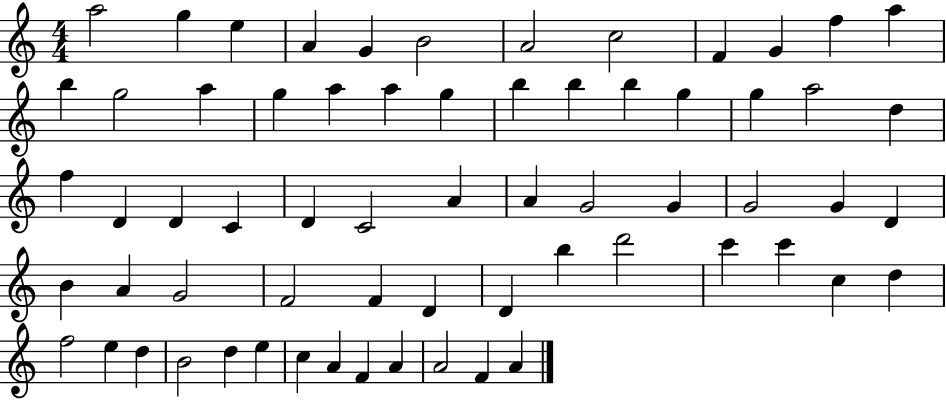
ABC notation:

X:1
T:
M:4/4
L:1/8
K:C
a4 g2 e2 | A2 G2 B4 | A4 c4 | F2 G2 f2 a2 |
b2 g4 a2 | g2 a2 a2 g2 | b2 b2 b2 g2 | g2 a4 d2 |
f2 D2 D2 C2 | D2 C4 A2 | A2 G4 G2 | G4 G2 D2 |
B2 A2 G4 | F4 F2 D2 | D2 b2 d'4 | c'2 c'2 c2 d2 |
f4 e2 d2 | B4 d2 e2 | c2 A2 F2 A2 | A4 F2 A2 |]